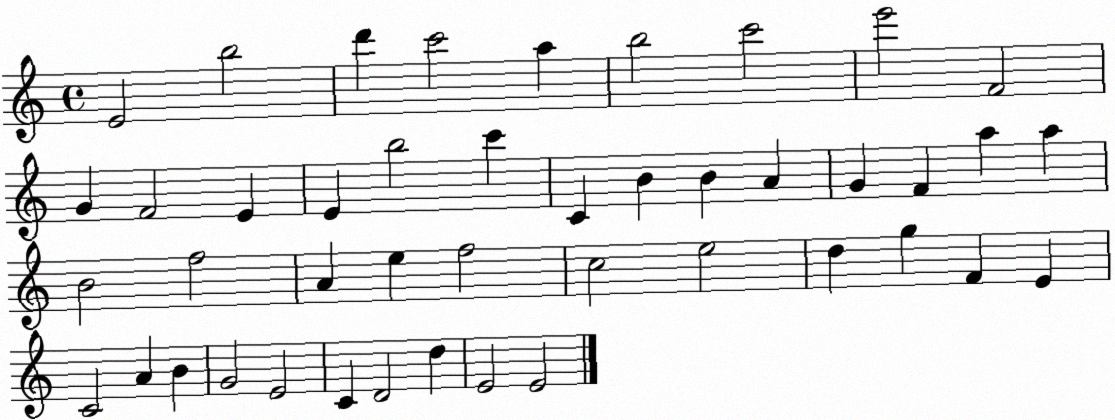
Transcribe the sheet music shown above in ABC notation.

X:1
T:
M:C
L:1/8
K:C
E4 b4 | d'2 c'4 a2 | b4 c'4 | e'4 F4 |
G2 F4 E2 | E2 b4 c'2 | C2 B2 B2 A2 | G2 F2 a2 a2 |
B4 f4 | A2 e2 f4 | c4 e4 | d2 g2 F2 E2 |
C4 A2 B2 | G4 E4 | C2 D4 d2 | E4 E4 |]